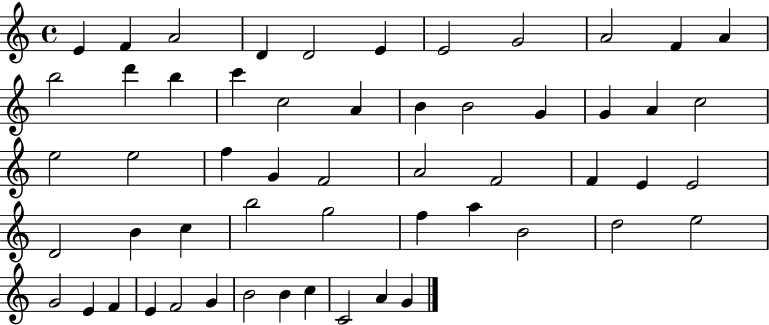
{
  \clef treble
  \time 4/4
  \defaultTimeSignature
  \key c \major
  e'4 f'4 a'2 | d'4 d'2 e'4 | e'2 g'2 | a'2 f'4 a'4 | \break b''2 d'''4 b''4 | c'''4 c''2 a'4 | b'4 b'2 g'4 | g'4 a'4 c''2 | \break e''2 e''2 | f''4 g'4 f'2 | a'2 f'2 | f'4 e'4 e'2 | \break d'2 b'4 c''4 | b''2 g''2 | f''4 a''4 b'2 | d''2 e''2 | \break g'2 e'4 f'4 | e'4 f'2 g'4 | b'2 b'4 c''4 | c'2 a'4 g'4 | \break \bar "|."
}